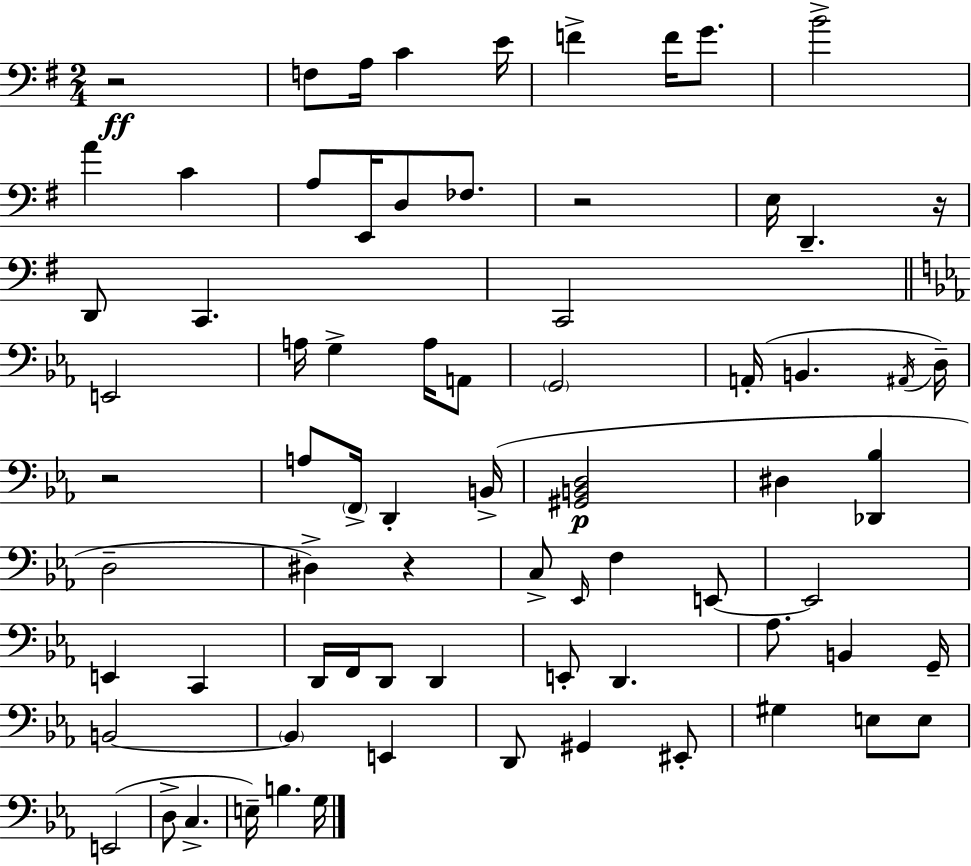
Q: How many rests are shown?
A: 5